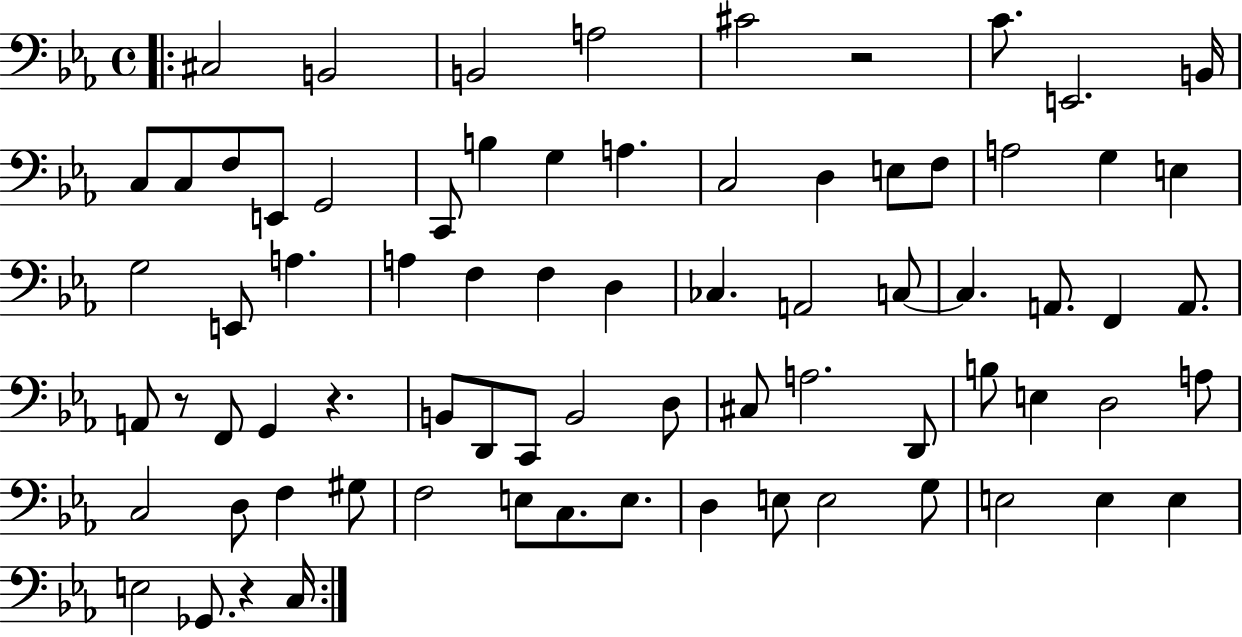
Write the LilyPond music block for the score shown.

{
  \clef bass
  \time 4/4
  \defaultTimeSignature
  \key ees \major
  \repeat volta 2 { \bar ".|:" cis2 b,2 | b,2 a2 | cis'2 r2 | c'8. e,2. b,16 | \break c8 c8 f8 e,8 g,2 | c,8 b4 g4 a4. | c2 d4 e8 f8 | a2 g4 e4 | \break g2 e,8 a4. | a4 f4 f4 d4 | ces4. a,2 c8~ | c4. a,8. f,4 a,8. | \break a,8 r8 f,8 g,4 r4. | b,8 d,8 c,8 b,2 d8 | cis8 a2. d,8 | b8 e4 d2 a8 | \break c2 d8 f4 gis8 | f2 e8 c8. e8. | d4 e8 e2 g8 | e2 e4 e4 | \break e2 ges,8. r4 c16 | }
}